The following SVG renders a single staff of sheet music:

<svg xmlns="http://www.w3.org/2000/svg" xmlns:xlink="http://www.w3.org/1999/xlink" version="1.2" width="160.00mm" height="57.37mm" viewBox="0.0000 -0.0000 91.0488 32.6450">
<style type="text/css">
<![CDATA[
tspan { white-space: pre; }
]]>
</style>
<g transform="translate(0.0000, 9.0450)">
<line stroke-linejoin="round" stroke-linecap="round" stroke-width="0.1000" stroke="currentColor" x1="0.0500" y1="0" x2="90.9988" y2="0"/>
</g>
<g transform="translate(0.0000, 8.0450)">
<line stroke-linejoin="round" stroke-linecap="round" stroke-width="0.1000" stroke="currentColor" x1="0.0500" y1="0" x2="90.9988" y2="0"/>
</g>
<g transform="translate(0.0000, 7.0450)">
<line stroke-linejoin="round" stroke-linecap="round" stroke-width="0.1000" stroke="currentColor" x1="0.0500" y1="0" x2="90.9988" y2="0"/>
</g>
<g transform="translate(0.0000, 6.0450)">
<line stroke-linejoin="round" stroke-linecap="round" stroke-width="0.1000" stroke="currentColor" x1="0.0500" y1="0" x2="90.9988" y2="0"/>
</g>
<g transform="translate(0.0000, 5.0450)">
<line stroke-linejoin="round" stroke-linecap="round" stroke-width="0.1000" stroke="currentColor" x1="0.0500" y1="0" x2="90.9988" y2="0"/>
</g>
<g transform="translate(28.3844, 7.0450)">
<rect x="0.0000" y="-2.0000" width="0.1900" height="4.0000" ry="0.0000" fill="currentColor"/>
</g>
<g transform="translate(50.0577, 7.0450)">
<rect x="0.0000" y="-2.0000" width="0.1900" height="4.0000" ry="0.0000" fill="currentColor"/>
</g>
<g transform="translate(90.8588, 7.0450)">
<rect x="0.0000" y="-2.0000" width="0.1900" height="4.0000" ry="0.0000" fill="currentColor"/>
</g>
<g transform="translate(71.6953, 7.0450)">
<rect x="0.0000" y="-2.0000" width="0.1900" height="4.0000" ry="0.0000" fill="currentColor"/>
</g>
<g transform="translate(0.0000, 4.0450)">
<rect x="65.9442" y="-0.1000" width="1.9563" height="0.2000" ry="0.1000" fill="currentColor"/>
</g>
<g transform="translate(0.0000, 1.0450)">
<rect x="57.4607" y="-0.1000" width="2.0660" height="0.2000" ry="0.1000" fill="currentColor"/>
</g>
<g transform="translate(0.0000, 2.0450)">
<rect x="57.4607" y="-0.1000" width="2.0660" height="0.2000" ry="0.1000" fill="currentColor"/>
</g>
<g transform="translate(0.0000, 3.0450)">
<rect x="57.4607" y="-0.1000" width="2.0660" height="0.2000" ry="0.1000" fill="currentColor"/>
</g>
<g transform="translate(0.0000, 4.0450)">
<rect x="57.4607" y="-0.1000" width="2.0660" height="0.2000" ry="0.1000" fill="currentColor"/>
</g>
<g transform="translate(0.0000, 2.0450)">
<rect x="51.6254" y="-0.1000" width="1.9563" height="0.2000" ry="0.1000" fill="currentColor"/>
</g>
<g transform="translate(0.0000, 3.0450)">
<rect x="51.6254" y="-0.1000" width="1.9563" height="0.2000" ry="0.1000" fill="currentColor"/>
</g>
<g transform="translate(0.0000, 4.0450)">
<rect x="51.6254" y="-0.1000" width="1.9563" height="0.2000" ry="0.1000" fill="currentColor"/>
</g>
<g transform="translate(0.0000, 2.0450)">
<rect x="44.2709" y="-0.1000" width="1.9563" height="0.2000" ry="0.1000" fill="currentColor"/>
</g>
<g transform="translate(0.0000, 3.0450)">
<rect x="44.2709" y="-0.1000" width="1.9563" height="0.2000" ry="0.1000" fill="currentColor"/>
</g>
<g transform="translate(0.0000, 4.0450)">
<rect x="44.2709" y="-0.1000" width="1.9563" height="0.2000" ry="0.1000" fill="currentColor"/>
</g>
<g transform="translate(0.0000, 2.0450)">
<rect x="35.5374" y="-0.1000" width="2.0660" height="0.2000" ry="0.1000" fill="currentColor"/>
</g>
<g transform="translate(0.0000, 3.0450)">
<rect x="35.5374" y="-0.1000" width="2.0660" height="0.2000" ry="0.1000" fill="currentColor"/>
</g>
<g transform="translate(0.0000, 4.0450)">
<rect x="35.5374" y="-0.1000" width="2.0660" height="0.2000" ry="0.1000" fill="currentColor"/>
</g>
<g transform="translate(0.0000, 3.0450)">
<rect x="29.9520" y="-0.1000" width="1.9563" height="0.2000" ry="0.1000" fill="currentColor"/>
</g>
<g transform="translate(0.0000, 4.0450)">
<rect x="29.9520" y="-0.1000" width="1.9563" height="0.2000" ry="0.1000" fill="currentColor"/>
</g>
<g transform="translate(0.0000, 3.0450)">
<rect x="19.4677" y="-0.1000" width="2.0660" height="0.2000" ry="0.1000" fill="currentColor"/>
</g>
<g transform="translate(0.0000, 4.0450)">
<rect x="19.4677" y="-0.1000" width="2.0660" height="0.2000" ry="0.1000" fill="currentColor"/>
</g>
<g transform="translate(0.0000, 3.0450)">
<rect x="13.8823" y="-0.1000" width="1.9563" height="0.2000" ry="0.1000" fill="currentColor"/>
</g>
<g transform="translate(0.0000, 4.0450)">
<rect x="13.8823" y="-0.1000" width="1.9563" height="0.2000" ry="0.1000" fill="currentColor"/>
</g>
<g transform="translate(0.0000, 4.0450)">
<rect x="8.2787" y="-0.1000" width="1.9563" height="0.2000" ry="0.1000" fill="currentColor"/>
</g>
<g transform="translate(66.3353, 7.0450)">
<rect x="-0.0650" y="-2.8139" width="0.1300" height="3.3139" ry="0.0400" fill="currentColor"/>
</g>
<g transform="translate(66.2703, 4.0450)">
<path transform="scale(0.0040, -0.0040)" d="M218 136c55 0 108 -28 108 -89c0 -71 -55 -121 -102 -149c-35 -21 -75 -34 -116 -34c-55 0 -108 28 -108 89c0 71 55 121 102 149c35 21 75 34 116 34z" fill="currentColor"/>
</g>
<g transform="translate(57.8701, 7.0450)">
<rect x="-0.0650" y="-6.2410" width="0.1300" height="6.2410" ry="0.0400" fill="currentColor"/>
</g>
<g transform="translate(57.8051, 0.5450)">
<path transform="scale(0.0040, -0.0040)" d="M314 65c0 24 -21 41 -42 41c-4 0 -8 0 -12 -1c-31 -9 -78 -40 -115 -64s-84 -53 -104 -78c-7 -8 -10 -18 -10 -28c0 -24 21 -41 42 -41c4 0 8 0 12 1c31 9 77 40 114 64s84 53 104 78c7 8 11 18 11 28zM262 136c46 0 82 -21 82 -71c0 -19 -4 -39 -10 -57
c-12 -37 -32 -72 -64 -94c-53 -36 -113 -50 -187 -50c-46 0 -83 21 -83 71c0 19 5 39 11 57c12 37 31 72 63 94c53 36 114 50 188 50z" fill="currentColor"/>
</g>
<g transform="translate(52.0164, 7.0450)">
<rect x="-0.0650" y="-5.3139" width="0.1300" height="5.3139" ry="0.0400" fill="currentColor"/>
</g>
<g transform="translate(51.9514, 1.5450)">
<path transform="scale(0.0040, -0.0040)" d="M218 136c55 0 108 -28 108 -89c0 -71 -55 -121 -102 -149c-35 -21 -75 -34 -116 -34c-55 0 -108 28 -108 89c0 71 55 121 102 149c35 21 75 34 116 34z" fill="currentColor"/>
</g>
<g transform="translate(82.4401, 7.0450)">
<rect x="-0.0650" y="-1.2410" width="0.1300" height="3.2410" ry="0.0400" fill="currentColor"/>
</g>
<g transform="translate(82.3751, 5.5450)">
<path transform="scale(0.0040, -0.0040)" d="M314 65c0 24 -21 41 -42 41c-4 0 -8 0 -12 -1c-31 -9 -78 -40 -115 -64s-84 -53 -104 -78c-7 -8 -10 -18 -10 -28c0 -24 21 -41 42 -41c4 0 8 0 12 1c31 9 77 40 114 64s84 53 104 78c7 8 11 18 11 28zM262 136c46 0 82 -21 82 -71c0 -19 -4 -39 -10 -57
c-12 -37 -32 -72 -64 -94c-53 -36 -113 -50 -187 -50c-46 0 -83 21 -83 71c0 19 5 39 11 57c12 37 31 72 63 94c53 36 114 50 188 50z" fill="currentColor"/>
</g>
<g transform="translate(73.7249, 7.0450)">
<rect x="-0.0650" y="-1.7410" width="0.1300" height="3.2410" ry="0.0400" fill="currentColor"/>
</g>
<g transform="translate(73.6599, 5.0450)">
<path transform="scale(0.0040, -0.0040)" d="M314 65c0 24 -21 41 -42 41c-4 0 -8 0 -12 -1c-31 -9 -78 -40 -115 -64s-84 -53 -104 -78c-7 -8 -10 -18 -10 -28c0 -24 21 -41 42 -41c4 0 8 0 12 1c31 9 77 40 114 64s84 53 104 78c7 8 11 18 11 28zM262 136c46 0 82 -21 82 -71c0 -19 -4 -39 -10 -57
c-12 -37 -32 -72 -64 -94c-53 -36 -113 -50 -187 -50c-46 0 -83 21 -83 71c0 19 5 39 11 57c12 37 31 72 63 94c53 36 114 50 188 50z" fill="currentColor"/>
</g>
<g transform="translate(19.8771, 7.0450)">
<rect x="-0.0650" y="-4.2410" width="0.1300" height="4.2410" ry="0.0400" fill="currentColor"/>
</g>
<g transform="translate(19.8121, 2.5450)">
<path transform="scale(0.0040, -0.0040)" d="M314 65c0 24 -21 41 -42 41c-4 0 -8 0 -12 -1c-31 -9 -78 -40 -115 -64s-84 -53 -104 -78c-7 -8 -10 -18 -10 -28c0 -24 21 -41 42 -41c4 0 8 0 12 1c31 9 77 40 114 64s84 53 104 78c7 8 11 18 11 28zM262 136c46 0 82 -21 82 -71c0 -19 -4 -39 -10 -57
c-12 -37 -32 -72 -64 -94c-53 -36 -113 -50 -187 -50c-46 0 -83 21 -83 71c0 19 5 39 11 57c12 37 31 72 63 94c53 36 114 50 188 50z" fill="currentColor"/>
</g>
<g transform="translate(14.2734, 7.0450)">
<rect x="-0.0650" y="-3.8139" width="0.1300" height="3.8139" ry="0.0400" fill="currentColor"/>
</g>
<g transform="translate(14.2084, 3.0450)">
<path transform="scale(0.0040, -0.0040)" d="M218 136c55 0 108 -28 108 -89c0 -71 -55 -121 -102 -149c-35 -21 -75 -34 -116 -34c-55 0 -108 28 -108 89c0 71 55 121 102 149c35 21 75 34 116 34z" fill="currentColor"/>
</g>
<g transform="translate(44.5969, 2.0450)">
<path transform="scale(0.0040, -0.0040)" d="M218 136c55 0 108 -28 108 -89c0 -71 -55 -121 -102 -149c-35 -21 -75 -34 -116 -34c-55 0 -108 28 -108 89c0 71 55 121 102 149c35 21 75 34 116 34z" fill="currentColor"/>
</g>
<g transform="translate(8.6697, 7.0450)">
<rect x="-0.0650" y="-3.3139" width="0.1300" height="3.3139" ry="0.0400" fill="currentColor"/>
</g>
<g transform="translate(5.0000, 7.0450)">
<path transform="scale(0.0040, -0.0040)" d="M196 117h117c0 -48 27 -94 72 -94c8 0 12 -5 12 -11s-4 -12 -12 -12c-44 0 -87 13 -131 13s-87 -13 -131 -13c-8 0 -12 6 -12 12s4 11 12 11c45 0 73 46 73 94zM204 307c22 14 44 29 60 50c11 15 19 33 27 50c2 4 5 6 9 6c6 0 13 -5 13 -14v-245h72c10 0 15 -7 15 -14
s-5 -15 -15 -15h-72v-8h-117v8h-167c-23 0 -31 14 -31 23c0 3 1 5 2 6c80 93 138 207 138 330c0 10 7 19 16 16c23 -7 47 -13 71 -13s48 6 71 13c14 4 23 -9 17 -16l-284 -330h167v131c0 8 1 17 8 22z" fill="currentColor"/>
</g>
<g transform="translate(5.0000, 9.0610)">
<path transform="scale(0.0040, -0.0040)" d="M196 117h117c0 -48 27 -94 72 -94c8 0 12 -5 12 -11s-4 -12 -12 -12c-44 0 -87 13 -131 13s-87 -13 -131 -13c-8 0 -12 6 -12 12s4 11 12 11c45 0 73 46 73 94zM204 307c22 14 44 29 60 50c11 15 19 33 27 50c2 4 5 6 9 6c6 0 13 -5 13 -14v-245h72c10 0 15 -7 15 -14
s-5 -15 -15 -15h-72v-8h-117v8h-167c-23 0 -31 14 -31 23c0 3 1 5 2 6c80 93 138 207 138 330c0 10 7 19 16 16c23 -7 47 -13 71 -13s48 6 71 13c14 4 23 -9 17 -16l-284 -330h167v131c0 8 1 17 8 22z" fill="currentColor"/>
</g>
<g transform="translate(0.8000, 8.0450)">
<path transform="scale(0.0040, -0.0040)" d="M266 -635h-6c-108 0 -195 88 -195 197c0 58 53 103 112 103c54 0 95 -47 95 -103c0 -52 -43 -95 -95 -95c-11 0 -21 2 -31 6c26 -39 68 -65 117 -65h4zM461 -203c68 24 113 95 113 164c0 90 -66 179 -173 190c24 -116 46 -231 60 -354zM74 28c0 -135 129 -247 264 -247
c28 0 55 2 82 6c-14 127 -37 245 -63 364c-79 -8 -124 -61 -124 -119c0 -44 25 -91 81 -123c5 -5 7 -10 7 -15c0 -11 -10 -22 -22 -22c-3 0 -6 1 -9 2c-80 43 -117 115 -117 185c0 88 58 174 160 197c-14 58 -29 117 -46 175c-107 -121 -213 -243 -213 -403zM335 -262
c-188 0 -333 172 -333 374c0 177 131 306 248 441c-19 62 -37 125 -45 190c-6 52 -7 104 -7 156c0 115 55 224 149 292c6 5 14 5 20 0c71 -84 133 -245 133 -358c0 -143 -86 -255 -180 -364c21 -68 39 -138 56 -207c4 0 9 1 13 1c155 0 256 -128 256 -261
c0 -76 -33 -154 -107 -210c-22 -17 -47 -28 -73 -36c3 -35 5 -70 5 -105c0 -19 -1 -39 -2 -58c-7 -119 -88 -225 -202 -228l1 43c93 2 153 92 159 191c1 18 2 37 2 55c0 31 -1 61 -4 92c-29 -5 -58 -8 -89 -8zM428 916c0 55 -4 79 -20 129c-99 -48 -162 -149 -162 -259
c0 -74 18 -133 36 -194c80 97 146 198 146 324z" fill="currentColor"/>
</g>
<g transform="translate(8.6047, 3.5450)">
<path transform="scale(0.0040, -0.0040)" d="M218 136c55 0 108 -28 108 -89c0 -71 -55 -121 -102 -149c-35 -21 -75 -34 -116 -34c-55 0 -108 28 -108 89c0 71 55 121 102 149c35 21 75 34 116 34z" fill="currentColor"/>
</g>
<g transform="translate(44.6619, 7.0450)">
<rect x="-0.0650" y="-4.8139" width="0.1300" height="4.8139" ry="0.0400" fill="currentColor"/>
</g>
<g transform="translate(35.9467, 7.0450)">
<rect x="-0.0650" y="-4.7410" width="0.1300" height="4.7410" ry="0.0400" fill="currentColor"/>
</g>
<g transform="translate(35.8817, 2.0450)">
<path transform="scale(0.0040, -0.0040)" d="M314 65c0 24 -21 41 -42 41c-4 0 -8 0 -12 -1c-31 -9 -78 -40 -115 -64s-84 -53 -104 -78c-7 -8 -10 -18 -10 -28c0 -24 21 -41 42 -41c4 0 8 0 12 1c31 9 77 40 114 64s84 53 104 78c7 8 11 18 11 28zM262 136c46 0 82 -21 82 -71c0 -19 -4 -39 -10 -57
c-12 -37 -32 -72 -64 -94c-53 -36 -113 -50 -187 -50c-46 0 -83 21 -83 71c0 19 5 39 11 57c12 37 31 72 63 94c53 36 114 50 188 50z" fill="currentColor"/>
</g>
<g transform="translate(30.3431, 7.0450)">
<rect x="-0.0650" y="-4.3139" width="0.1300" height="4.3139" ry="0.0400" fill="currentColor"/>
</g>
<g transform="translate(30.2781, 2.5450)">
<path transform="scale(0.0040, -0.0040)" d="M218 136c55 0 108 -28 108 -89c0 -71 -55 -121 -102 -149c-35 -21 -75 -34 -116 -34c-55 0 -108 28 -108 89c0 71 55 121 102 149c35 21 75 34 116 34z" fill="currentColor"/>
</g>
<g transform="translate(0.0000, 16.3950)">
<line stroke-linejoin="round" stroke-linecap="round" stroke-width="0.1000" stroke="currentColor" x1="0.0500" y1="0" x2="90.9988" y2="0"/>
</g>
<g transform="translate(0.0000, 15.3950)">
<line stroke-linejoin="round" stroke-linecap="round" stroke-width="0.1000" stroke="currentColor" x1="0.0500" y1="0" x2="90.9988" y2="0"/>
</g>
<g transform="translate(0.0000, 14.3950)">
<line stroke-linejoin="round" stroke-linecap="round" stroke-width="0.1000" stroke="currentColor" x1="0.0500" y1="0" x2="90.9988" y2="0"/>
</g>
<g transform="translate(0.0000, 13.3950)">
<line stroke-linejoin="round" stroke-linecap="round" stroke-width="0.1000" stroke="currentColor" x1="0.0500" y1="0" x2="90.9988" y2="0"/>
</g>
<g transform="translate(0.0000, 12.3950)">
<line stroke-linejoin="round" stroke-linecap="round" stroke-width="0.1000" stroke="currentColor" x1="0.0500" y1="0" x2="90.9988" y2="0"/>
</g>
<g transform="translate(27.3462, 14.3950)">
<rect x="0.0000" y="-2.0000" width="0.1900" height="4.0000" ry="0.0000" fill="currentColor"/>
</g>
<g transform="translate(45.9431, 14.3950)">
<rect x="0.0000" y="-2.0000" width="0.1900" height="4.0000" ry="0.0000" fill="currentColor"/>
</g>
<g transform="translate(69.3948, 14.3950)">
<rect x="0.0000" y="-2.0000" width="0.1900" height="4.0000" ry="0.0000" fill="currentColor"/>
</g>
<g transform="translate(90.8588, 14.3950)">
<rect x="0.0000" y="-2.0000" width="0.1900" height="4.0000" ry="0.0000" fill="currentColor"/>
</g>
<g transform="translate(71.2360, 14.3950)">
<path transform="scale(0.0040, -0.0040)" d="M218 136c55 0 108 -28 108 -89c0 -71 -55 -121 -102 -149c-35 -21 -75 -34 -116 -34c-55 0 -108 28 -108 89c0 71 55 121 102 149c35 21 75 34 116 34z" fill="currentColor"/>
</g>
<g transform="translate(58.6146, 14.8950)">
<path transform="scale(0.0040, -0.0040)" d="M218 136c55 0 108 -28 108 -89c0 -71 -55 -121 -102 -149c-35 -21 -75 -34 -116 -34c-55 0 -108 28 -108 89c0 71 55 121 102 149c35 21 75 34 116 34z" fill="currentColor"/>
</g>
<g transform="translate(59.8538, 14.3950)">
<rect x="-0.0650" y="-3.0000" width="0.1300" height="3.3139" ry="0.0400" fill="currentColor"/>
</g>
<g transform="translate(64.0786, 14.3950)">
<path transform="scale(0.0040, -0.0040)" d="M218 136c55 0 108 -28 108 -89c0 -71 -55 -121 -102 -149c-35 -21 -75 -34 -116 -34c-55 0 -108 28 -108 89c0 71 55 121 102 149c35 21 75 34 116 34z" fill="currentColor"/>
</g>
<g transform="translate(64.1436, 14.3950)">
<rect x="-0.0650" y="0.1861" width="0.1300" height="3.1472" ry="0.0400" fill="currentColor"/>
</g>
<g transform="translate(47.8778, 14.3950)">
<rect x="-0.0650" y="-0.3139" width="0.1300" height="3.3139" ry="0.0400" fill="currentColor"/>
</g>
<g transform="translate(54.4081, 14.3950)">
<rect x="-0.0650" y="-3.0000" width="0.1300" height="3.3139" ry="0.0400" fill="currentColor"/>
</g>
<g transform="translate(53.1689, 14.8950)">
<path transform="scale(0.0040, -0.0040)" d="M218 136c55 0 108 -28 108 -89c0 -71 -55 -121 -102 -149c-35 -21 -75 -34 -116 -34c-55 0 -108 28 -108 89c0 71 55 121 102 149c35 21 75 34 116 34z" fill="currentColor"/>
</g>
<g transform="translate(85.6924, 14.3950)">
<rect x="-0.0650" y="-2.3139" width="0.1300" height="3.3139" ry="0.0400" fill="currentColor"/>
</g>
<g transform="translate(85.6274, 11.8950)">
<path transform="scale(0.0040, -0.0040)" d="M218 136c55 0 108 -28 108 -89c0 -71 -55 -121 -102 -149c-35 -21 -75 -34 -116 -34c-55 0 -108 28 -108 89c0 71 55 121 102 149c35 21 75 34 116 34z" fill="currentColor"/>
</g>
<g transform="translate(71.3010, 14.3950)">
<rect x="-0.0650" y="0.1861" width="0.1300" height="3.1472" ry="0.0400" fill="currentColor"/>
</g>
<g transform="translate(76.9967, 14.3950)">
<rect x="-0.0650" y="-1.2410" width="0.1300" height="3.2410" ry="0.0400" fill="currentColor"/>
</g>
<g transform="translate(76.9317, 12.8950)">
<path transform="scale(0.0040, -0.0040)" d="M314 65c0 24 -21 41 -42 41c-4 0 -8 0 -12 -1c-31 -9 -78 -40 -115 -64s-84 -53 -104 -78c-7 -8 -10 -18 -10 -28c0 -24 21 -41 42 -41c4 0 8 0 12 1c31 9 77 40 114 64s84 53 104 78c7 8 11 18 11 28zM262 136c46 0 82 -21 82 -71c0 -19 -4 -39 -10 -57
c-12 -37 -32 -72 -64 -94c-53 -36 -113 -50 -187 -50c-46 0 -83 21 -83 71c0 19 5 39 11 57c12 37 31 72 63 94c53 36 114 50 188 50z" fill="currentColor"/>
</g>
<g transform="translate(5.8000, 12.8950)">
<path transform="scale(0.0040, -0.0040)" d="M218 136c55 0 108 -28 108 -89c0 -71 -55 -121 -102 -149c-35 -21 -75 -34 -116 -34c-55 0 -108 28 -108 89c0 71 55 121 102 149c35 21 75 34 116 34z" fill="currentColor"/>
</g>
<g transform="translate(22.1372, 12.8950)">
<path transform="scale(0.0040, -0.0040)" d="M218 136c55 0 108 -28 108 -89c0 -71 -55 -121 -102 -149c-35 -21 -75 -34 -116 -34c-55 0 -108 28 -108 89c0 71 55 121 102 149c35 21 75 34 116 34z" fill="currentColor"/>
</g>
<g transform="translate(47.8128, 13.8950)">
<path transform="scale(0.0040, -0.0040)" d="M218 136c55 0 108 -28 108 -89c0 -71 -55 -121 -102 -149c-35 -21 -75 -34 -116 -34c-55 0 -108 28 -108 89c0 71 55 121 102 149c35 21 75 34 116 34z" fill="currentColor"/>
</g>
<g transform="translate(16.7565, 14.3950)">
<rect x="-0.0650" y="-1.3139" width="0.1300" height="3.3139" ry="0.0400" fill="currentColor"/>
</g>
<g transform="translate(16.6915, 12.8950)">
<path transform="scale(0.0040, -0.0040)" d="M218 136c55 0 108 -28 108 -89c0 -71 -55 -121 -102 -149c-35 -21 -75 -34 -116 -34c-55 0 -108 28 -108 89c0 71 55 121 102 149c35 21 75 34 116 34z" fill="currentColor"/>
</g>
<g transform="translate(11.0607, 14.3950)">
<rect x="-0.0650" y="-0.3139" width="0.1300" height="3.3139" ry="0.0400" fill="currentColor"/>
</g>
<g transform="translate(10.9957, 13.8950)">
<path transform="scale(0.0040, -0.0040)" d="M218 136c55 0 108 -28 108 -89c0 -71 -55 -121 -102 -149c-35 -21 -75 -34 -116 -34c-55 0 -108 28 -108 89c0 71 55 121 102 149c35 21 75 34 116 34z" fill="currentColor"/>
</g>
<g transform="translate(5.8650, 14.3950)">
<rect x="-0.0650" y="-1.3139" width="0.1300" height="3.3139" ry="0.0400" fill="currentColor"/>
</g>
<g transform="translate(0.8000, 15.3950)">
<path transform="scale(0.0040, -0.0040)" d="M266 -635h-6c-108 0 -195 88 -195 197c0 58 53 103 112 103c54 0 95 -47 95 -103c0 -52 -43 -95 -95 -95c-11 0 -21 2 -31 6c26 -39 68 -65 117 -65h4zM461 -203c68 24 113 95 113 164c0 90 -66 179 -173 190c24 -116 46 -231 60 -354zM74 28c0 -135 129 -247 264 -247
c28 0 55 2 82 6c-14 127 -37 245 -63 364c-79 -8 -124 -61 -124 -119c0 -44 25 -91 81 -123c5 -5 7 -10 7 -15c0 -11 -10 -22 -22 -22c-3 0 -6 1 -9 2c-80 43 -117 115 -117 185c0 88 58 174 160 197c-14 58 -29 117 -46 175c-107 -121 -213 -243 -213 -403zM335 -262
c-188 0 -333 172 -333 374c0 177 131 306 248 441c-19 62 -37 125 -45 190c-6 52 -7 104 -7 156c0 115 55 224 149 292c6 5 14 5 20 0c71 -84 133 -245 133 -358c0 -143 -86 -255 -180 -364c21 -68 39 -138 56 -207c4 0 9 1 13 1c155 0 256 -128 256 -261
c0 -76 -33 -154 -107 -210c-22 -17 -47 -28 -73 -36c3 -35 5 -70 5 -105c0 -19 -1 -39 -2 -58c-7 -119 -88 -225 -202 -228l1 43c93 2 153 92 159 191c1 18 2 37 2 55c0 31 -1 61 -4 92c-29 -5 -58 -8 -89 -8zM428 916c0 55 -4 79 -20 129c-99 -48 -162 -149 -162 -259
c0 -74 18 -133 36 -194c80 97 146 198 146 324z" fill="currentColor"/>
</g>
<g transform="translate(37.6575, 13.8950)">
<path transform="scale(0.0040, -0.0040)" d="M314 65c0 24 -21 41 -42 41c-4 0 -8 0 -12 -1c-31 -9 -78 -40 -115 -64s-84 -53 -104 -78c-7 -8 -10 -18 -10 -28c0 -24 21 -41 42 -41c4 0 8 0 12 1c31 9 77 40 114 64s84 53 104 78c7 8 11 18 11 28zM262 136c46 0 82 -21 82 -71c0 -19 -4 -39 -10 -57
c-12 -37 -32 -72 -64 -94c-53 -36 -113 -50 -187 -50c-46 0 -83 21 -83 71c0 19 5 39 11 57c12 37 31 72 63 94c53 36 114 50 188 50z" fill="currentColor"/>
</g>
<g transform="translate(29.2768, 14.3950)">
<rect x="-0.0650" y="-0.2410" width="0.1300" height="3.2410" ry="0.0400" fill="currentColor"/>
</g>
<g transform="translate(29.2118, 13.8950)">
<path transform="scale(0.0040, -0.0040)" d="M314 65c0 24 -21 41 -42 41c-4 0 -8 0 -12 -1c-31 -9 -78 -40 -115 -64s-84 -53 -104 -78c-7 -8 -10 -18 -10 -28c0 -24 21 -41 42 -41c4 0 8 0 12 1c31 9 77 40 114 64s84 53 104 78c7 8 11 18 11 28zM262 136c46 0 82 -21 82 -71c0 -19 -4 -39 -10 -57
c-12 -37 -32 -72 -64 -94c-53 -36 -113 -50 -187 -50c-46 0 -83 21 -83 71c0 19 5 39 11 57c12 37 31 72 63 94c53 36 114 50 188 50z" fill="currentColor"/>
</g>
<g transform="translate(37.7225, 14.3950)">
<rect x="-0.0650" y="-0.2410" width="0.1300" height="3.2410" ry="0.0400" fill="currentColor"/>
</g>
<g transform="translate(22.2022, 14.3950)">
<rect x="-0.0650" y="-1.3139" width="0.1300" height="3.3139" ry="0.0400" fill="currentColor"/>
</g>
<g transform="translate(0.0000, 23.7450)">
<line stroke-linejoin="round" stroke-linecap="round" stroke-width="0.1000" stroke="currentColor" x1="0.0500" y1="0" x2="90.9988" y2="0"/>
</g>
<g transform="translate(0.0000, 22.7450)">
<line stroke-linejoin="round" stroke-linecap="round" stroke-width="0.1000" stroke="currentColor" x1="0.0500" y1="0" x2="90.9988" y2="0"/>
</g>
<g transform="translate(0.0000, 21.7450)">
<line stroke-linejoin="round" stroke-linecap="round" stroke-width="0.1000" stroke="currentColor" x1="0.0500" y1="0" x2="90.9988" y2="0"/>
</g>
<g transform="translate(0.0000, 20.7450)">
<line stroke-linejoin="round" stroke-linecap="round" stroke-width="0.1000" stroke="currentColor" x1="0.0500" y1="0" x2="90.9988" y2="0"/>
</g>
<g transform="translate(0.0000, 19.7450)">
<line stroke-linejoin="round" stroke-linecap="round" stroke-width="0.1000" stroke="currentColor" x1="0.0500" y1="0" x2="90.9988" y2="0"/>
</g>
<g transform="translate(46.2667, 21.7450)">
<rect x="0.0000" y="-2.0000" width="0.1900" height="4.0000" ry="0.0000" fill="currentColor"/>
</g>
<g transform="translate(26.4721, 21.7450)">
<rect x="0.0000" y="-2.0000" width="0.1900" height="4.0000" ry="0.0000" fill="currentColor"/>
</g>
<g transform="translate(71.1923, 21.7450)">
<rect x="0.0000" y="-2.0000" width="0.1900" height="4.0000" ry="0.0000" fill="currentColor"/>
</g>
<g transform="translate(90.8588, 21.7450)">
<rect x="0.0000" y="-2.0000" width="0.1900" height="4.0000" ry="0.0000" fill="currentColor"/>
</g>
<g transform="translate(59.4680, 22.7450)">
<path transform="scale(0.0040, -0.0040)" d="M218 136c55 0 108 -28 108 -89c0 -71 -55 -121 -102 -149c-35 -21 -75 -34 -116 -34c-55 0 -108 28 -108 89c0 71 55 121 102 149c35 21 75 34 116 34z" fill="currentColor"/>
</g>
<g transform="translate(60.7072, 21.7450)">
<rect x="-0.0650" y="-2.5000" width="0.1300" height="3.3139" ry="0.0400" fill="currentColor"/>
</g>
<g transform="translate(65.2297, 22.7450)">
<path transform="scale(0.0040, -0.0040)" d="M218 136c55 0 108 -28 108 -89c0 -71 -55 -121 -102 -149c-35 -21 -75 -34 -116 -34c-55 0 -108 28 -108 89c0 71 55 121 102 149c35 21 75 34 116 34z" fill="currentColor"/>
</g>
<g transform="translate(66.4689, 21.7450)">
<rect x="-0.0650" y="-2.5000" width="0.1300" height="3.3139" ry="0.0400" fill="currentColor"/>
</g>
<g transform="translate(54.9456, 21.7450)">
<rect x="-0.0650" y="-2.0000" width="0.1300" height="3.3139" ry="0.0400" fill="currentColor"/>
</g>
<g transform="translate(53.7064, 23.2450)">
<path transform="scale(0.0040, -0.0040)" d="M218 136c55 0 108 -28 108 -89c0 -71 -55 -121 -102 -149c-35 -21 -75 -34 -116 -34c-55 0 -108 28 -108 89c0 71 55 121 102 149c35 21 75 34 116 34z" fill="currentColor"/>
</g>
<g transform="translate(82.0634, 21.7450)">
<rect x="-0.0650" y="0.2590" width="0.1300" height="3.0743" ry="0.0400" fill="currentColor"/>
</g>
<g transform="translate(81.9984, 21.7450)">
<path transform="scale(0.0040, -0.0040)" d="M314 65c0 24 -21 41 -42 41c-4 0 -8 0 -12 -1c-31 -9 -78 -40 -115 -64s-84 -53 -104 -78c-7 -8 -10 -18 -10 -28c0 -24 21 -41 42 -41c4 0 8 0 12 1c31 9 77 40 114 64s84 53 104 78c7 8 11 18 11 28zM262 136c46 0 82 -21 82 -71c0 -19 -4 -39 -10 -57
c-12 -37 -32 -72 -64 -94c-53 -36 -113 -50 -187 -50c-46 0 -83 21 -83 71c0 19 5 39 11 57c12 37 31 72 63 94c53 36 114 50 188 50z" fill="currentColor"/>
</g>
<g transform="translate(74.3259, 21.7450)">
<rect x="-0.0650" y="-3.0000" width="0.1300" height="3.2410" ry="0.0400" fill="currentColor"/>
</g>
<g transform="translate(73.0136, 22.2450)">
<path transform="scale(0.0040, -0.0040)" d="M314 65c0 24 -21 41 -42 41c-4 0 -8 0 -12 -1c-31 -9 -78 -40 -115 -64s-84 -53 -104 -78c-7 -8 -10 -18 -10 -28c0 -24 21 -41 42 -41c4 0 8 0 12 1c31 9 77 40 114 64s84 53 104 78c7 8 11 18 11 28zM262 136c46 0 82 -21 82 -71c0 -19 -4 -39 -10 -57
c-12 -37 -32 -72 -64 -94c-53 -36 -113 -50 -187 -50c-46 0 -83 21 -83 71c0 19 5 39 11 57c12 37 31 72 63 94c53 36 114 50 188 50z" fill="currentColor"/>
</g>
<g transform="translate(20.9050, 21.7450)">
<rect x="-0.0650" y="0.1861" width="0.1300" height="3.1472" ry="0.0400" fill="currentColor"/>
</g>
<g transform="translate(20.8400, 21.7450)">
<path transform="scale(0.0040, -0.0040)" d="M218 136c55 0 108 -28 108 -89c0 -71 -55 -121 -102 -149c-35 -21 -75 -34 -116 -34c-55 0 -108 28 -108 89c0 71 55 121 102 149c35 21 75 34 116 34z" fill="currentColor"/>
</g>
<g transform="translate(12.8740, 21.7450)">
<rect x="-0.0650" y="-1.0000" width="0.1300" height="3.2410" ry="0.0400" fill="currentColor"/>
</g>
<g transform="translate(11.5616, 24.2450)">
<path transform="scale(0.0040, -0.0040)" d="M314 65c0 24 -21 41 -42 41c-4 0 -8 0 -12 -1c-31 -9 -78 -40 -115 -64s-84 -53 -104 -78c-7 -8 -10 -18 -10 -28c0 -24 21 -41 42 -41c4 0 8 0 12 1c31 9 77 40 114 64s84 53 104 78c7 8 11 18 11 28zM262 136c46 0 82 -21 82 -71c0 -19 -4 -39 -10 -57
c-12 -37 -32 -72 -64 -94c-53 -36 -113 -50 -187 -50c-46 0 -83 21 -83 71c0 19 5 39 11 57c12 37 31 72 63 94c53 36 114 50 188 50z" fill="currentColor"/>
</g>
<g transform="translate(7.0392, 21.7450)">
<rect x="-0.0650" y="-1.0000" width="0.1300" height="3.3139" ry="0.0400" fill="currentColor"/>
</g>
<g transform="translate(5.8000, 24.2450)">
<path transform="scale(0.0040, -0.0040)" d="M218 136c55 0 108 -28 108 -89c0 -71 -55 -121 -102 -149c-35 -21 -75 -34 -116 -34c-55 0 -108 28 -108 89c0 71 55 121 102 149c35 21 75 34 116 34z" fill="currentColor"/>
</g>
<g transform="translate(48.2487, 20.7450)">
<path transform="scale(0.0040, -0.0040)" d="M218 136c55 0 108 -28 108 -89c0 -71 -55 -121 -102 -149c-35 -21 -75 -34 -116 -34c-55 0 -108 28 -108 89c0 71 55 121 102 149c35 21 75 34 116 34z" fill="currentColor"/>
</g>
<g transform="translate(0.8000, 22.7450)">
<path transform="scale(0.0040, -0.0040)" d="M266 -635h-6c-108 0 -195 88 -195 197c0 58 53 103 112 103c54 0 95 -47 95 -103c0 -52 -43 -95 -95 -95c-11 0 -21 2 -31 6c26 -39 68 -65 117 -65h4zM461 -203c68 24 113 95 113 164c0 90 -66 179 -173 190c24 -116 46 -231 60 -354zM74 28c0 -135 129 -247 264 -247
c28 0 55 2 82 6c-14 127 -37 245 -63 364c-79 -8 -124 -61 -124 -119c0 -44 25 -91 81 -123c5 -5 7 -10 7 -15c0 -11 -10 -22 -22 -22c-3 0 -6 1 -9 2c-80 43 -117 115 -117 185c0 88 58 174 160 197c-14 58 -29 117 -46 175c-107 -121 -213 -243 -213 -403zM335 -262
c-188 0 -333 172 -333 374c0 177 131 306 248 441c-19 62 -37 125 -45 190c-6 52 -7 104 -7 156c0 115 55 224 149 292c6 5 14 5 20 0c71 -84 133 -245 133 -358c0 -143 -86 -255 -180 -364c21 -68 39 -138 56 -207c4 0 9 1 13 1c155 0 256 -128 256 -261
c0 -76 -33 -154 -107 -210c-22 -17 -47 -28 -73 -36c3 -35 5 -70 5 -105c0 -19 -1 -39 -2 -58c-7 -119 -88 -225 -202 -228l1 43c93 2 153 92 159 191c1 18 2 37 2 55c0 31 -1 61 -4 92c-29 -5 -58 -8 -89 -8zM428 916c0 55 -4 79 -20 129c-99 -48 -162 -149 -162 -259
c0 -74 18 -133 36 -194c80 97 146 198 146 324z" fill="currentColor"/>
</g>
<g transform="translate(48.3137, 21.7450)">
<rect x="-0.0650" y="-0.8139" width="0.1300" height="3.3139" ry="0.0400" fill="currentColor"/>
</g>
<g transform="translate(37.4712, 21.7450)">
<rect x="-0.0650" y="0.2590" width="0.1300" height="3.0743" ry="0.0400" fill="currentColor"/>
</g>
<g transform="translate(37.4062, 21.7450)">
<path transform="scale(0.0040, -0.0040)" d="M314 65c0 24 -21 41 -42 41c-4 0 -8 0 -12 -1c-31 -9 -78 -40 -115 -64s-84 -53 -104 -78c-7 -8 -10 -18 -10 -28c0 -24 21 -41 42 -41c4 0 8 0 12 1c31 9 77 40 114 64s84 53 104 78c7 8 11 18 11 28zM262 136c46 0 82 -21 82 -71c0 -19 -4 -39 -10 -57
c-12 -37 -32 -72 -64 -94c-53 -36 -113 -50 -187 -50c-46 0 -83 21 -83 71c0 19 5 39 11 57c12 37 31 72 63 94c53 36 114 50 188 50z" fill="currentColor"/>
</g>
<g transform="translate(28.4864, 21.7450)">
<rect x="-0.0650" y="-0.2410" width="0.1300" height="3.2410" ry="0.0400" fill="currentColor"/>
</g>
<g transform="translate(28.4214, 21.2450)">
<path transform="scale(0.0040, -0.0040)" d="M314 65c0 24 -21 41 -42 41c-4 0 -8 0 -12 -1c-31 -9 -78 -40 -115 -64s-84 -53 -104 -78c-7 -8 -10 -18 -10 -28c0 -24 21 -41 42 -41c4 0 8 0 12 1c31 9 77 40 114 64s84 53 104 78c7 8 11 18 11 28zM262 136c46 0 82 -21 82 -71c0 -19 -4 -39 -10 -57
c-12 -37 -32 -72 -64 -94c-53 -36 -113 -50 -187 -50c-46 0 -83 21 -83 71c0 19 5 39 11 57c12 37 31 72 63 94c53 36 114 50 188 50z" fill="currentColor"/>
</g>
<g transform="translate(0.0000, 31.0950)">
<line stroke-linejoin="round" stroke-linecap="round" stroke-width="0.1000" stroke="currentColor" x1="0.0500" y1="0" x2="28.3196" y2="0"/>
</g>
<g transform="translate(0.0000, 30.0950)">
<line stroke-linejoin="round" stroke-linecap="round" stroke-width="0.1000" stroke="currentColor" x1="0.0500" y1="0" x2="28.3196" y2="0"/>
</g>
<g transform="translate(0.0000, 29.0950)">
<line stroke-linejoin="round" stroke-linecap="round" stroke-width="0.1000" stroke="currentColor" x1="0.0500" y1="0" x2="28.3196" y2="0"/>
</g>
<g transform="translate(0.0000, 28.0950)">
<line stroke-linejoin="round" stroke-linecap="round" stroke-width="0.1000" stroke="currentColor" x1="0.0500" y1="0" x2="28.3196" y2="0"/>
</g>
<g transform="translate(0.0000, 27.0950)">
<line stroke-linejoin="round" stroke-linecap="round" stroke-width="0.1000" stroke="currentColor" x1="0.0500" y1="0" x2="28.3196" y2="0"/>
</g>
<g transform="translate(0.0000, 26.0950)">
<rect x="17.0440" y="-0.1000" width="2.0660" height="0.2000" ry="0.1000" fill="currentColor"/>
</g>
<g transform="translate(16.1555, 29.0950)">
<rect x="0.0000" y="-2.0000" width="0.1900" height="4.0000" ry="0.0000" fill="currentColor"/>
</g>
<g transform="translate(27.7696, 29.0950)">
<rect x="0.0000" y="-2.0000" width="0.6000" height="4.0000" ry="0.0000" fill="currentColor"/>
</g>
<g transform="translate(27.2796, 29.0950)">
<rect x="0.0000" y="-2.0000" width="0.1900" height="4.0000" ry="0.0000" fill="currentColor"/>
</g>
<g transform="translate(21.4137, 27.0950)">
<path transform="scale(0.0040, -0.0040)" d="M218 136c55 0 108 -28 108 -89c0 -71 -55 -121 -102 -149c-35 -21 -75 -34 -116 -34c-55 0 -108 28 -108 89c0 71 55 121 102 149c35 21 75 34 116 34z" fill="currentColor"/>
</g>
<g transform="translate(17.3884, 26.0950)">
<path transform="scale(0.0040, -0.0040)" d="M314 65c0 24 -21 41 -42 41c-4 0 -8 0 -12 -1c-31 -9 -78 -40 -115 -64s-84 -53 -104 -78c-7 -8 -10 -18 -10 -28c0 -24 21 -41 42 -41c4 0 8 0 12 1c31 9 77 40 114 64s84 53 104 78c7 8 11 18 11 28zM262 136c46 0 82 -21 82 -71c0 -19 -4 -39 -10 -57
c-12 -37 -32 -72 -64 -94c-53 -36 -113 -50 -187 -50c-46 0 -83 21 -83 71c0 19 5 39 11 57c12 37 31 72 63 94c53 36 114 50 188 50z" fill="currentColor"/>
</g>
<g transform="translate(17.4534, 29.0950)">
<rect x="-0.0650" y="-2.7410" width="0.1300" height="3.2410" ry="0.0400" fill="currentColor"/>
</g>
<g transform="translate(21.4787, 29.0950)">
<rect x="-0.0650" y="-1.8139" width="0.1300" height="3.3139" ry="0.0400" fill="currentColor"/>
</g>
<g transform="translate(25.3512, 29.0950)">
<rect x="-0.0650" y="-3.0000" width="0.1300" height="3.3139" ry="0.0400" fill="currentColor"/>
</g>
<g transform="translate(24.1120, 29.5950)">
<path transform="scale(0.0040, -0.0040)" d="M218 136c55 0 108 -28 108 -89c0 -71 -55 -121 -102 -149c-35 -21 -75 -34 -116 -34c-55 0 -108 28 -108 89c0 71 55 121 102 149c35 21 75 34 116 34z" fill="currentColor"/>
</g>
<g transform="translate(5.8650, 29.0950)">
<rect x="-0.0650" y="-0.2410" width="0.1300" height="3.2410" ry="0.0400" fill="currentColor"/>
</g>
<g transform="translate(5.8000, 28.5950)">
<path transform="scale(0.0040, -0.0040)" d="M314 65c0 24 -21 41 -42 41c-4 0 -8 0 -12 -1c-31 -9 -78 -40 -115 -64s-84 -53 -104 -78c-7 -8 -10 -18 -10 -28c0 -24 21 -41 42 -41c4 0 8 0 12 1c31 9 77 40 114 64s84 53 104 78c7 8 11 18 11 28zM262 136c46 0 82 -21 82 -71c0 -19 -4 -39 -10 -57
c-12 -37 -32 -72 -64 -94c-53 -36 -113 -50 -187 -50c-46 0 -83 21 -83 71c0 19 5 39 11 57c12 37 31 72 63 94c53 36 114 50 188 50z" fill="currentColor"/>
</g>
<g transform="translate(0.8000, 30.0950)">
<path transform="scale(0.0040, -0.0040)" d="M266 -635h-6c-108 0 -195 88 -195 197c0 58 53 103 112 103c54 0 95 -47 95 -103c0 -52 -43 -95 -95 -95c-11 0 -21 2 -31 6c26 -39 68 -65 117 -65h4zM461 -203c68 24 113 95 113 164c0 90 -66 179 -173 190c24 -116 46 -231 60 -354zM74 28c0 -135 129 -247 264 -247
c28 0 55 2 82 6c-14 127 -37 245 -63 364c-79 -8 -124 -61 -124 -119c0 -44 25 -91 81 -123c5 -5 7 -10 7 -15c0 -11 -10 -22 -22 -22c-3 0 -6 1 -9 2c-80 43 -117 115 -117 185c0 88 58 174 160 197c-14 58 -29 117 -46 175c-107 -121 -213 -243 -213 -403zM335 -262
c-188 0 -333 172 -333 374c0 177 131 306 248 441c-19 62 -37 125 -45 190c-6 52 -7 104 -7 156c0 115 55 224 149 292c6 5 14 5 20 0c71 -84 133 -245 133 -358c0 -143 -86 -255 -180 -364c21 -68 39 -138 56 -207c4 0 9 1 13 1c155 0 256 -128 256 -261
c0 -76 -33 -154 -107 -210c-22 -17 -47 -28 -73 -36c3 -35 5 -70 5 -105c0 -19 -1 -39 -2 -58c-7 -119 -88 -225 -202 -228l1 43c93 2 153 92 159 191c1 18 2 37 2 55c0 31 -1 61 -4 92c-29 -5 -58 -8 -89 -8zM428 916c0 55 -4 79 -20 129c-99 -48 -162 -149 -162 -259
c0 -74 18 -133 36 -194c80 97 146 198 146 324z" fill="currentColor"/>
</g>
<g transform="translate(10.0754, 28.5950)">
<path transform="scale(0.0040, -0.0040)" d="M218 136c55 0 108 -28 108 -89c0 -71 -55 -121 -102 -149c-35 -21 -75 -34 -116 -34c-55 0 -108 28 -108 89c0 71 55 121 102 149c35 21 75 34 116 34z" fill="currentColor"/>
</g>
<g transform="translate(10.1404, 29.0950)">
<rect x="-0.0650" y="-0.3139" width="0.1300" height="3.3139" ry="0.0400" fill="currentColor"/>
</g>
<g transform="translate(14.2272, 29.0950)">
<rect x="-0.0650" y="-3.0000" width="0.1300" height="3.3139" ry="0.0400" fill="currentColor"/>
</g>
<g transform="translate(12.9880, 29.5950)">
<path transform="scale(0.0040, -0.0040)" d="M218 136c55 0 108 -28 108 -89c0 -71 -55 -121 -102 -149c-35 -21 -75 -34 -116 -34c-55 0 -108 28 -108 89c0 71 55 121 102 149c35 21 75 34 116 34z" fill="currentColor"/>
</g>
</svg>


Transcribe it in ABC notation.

X:1
T:
M:4/4
L:1/8
K:C
b2 c'2 d'4 | d'2 e'4 e'2 | f'2 a'4 a2 | f4 e4 |
e2 c2 e2 e2 | c4 c4 | c2 A2 A2 B2 | B2 e4 g2 |
D2 D4 B2 | c4 B4 | d2 F2 G2 G2 | A4 B4 |
c4 c2 A2 | a4 f2 A2 |]